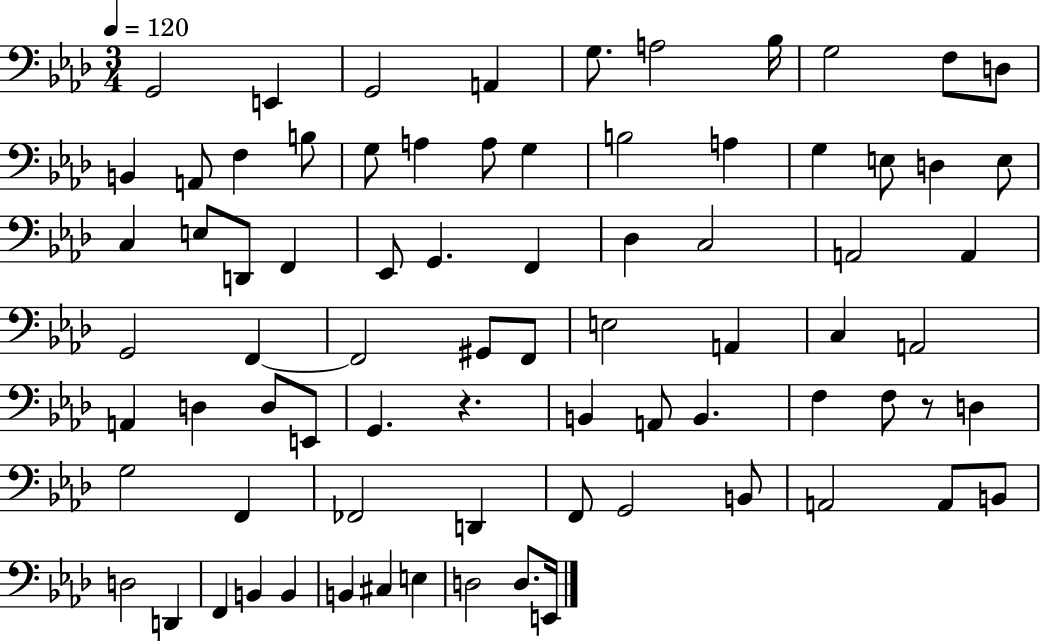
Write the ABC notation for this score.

X:1
T:
M:3/4
L:1/8
Q:1/4=120
K:Ab clef=bass
G,,4 =E,,2 | G,,4 =A,,2 | G,3/2 =A,4 B,/2 | G,4 F, =D, |
=B,,2 =A,, F,2 =B, | G, =A,2 =A, G,2 | =B,4 =A,2 | G,2 =E, =D,2 =E, |
C,2 =E, =D,, F,,2 | E,, G,,3 F,,2 | D,2 C,4 | =A,,4 =A,,2 |
G,,4 F,,2- | F,,4 ^G,, F,, | =E,4 =A,,2 | C,2 =A,,4 |
=A,,2 =D,2 =D, =E,, | G,,3 z3 | =B,,2 =A,, =B,,3 | F,2 F, z =D,2 |
G,4 F,,2 | _F,,4 =D,,2 | F,, G,,4 =B,, | =A,,4 =A,, =B,, |
=D,4 =D,,2 | F,,2 =B,,2 =B,,2 | =B,,2 ^C,2 =E,2 | =D,4 =D,3/2 =E,,/2 |]